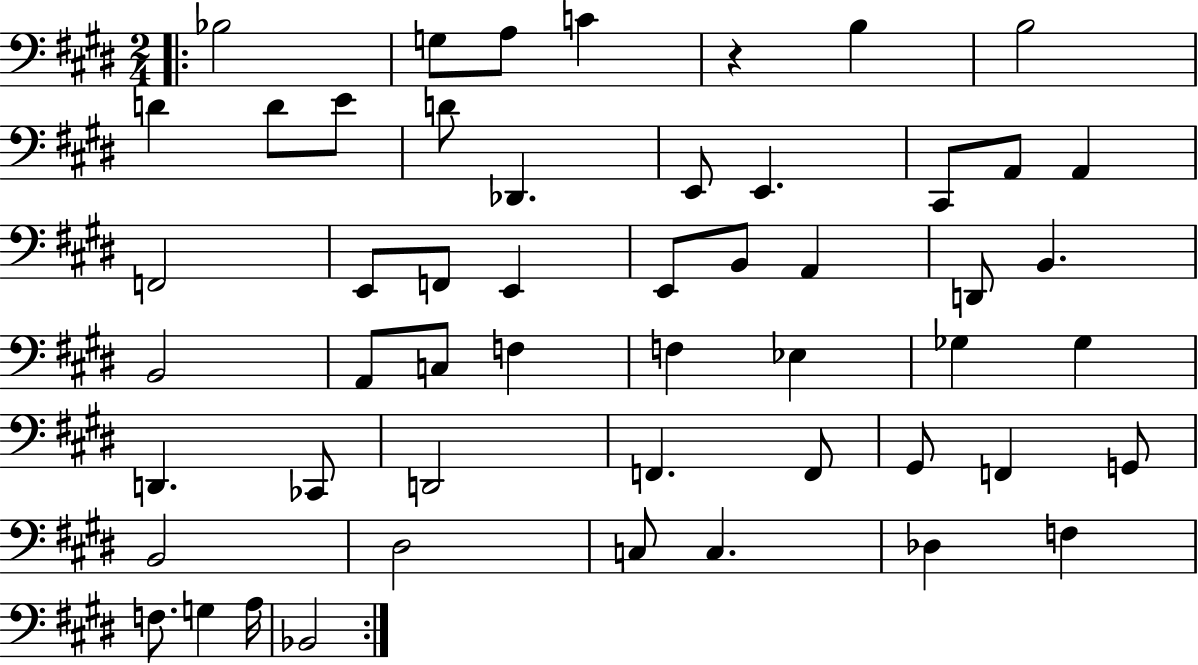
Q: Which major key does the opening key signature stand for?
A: E major